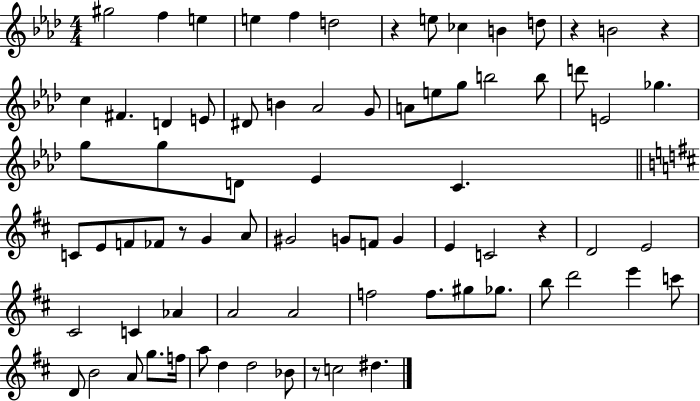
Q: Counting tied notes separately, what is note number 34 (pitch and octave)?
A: E4